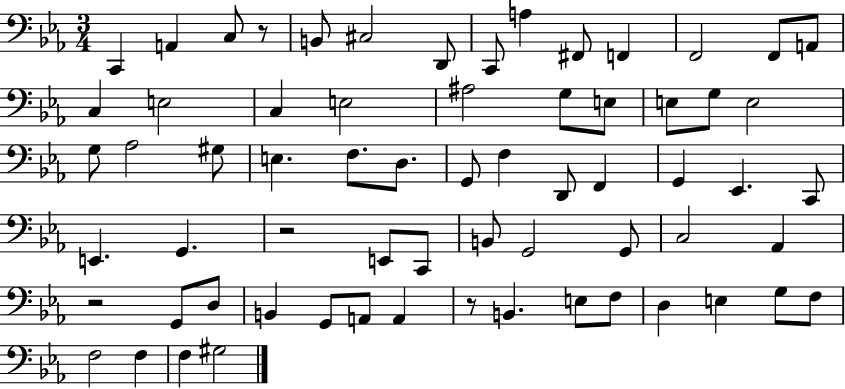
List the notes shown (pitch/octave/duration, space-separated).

C2/q A2/q C3/e R/e B2/e C#3/h D2/e C2/e A3/q F#2/e F2/q F2/h F2/e A2/e C3/q E3/h C3/q E3/h A#3/h G3/e E3/e E3/e G3/e E3/h G3/e Ab3/h G#3/e E3/q. F3/e. D3/e. G2/e F3/q D2/e F2/q G2/q Eb2/q. C2/e E2/q. G2/q. R/h E2/e C2/e B2/e G2/h G2/e C3/h Ab2/q R/h G2/e D3/e B2/q G2/e A2/e A2/q R/e B2/q. E3/e F3/e D3/q E3/q G3/e F3/e F3/h F3/q F3/q G#3/h